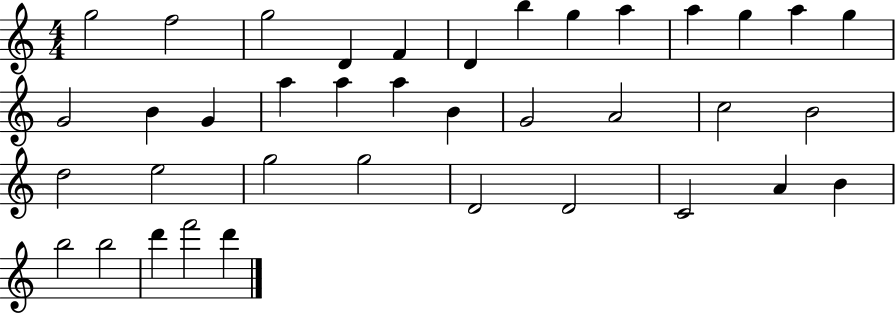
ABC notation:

X:1
T:
M:4/4
L:1/8
K:C
g4 f4 | g4 D2 F2 | D2 b2 g2 a2 | a2 g2 a2 g2 |
G4 B2 G2 | a2 a2 a2 B2 | G4 A4 | c4 B4 |
d4 e4 | g4 g4 | D4 D4 | C4 A2 B2 |
b4 b4 | d'2 f'4 d'2 |]